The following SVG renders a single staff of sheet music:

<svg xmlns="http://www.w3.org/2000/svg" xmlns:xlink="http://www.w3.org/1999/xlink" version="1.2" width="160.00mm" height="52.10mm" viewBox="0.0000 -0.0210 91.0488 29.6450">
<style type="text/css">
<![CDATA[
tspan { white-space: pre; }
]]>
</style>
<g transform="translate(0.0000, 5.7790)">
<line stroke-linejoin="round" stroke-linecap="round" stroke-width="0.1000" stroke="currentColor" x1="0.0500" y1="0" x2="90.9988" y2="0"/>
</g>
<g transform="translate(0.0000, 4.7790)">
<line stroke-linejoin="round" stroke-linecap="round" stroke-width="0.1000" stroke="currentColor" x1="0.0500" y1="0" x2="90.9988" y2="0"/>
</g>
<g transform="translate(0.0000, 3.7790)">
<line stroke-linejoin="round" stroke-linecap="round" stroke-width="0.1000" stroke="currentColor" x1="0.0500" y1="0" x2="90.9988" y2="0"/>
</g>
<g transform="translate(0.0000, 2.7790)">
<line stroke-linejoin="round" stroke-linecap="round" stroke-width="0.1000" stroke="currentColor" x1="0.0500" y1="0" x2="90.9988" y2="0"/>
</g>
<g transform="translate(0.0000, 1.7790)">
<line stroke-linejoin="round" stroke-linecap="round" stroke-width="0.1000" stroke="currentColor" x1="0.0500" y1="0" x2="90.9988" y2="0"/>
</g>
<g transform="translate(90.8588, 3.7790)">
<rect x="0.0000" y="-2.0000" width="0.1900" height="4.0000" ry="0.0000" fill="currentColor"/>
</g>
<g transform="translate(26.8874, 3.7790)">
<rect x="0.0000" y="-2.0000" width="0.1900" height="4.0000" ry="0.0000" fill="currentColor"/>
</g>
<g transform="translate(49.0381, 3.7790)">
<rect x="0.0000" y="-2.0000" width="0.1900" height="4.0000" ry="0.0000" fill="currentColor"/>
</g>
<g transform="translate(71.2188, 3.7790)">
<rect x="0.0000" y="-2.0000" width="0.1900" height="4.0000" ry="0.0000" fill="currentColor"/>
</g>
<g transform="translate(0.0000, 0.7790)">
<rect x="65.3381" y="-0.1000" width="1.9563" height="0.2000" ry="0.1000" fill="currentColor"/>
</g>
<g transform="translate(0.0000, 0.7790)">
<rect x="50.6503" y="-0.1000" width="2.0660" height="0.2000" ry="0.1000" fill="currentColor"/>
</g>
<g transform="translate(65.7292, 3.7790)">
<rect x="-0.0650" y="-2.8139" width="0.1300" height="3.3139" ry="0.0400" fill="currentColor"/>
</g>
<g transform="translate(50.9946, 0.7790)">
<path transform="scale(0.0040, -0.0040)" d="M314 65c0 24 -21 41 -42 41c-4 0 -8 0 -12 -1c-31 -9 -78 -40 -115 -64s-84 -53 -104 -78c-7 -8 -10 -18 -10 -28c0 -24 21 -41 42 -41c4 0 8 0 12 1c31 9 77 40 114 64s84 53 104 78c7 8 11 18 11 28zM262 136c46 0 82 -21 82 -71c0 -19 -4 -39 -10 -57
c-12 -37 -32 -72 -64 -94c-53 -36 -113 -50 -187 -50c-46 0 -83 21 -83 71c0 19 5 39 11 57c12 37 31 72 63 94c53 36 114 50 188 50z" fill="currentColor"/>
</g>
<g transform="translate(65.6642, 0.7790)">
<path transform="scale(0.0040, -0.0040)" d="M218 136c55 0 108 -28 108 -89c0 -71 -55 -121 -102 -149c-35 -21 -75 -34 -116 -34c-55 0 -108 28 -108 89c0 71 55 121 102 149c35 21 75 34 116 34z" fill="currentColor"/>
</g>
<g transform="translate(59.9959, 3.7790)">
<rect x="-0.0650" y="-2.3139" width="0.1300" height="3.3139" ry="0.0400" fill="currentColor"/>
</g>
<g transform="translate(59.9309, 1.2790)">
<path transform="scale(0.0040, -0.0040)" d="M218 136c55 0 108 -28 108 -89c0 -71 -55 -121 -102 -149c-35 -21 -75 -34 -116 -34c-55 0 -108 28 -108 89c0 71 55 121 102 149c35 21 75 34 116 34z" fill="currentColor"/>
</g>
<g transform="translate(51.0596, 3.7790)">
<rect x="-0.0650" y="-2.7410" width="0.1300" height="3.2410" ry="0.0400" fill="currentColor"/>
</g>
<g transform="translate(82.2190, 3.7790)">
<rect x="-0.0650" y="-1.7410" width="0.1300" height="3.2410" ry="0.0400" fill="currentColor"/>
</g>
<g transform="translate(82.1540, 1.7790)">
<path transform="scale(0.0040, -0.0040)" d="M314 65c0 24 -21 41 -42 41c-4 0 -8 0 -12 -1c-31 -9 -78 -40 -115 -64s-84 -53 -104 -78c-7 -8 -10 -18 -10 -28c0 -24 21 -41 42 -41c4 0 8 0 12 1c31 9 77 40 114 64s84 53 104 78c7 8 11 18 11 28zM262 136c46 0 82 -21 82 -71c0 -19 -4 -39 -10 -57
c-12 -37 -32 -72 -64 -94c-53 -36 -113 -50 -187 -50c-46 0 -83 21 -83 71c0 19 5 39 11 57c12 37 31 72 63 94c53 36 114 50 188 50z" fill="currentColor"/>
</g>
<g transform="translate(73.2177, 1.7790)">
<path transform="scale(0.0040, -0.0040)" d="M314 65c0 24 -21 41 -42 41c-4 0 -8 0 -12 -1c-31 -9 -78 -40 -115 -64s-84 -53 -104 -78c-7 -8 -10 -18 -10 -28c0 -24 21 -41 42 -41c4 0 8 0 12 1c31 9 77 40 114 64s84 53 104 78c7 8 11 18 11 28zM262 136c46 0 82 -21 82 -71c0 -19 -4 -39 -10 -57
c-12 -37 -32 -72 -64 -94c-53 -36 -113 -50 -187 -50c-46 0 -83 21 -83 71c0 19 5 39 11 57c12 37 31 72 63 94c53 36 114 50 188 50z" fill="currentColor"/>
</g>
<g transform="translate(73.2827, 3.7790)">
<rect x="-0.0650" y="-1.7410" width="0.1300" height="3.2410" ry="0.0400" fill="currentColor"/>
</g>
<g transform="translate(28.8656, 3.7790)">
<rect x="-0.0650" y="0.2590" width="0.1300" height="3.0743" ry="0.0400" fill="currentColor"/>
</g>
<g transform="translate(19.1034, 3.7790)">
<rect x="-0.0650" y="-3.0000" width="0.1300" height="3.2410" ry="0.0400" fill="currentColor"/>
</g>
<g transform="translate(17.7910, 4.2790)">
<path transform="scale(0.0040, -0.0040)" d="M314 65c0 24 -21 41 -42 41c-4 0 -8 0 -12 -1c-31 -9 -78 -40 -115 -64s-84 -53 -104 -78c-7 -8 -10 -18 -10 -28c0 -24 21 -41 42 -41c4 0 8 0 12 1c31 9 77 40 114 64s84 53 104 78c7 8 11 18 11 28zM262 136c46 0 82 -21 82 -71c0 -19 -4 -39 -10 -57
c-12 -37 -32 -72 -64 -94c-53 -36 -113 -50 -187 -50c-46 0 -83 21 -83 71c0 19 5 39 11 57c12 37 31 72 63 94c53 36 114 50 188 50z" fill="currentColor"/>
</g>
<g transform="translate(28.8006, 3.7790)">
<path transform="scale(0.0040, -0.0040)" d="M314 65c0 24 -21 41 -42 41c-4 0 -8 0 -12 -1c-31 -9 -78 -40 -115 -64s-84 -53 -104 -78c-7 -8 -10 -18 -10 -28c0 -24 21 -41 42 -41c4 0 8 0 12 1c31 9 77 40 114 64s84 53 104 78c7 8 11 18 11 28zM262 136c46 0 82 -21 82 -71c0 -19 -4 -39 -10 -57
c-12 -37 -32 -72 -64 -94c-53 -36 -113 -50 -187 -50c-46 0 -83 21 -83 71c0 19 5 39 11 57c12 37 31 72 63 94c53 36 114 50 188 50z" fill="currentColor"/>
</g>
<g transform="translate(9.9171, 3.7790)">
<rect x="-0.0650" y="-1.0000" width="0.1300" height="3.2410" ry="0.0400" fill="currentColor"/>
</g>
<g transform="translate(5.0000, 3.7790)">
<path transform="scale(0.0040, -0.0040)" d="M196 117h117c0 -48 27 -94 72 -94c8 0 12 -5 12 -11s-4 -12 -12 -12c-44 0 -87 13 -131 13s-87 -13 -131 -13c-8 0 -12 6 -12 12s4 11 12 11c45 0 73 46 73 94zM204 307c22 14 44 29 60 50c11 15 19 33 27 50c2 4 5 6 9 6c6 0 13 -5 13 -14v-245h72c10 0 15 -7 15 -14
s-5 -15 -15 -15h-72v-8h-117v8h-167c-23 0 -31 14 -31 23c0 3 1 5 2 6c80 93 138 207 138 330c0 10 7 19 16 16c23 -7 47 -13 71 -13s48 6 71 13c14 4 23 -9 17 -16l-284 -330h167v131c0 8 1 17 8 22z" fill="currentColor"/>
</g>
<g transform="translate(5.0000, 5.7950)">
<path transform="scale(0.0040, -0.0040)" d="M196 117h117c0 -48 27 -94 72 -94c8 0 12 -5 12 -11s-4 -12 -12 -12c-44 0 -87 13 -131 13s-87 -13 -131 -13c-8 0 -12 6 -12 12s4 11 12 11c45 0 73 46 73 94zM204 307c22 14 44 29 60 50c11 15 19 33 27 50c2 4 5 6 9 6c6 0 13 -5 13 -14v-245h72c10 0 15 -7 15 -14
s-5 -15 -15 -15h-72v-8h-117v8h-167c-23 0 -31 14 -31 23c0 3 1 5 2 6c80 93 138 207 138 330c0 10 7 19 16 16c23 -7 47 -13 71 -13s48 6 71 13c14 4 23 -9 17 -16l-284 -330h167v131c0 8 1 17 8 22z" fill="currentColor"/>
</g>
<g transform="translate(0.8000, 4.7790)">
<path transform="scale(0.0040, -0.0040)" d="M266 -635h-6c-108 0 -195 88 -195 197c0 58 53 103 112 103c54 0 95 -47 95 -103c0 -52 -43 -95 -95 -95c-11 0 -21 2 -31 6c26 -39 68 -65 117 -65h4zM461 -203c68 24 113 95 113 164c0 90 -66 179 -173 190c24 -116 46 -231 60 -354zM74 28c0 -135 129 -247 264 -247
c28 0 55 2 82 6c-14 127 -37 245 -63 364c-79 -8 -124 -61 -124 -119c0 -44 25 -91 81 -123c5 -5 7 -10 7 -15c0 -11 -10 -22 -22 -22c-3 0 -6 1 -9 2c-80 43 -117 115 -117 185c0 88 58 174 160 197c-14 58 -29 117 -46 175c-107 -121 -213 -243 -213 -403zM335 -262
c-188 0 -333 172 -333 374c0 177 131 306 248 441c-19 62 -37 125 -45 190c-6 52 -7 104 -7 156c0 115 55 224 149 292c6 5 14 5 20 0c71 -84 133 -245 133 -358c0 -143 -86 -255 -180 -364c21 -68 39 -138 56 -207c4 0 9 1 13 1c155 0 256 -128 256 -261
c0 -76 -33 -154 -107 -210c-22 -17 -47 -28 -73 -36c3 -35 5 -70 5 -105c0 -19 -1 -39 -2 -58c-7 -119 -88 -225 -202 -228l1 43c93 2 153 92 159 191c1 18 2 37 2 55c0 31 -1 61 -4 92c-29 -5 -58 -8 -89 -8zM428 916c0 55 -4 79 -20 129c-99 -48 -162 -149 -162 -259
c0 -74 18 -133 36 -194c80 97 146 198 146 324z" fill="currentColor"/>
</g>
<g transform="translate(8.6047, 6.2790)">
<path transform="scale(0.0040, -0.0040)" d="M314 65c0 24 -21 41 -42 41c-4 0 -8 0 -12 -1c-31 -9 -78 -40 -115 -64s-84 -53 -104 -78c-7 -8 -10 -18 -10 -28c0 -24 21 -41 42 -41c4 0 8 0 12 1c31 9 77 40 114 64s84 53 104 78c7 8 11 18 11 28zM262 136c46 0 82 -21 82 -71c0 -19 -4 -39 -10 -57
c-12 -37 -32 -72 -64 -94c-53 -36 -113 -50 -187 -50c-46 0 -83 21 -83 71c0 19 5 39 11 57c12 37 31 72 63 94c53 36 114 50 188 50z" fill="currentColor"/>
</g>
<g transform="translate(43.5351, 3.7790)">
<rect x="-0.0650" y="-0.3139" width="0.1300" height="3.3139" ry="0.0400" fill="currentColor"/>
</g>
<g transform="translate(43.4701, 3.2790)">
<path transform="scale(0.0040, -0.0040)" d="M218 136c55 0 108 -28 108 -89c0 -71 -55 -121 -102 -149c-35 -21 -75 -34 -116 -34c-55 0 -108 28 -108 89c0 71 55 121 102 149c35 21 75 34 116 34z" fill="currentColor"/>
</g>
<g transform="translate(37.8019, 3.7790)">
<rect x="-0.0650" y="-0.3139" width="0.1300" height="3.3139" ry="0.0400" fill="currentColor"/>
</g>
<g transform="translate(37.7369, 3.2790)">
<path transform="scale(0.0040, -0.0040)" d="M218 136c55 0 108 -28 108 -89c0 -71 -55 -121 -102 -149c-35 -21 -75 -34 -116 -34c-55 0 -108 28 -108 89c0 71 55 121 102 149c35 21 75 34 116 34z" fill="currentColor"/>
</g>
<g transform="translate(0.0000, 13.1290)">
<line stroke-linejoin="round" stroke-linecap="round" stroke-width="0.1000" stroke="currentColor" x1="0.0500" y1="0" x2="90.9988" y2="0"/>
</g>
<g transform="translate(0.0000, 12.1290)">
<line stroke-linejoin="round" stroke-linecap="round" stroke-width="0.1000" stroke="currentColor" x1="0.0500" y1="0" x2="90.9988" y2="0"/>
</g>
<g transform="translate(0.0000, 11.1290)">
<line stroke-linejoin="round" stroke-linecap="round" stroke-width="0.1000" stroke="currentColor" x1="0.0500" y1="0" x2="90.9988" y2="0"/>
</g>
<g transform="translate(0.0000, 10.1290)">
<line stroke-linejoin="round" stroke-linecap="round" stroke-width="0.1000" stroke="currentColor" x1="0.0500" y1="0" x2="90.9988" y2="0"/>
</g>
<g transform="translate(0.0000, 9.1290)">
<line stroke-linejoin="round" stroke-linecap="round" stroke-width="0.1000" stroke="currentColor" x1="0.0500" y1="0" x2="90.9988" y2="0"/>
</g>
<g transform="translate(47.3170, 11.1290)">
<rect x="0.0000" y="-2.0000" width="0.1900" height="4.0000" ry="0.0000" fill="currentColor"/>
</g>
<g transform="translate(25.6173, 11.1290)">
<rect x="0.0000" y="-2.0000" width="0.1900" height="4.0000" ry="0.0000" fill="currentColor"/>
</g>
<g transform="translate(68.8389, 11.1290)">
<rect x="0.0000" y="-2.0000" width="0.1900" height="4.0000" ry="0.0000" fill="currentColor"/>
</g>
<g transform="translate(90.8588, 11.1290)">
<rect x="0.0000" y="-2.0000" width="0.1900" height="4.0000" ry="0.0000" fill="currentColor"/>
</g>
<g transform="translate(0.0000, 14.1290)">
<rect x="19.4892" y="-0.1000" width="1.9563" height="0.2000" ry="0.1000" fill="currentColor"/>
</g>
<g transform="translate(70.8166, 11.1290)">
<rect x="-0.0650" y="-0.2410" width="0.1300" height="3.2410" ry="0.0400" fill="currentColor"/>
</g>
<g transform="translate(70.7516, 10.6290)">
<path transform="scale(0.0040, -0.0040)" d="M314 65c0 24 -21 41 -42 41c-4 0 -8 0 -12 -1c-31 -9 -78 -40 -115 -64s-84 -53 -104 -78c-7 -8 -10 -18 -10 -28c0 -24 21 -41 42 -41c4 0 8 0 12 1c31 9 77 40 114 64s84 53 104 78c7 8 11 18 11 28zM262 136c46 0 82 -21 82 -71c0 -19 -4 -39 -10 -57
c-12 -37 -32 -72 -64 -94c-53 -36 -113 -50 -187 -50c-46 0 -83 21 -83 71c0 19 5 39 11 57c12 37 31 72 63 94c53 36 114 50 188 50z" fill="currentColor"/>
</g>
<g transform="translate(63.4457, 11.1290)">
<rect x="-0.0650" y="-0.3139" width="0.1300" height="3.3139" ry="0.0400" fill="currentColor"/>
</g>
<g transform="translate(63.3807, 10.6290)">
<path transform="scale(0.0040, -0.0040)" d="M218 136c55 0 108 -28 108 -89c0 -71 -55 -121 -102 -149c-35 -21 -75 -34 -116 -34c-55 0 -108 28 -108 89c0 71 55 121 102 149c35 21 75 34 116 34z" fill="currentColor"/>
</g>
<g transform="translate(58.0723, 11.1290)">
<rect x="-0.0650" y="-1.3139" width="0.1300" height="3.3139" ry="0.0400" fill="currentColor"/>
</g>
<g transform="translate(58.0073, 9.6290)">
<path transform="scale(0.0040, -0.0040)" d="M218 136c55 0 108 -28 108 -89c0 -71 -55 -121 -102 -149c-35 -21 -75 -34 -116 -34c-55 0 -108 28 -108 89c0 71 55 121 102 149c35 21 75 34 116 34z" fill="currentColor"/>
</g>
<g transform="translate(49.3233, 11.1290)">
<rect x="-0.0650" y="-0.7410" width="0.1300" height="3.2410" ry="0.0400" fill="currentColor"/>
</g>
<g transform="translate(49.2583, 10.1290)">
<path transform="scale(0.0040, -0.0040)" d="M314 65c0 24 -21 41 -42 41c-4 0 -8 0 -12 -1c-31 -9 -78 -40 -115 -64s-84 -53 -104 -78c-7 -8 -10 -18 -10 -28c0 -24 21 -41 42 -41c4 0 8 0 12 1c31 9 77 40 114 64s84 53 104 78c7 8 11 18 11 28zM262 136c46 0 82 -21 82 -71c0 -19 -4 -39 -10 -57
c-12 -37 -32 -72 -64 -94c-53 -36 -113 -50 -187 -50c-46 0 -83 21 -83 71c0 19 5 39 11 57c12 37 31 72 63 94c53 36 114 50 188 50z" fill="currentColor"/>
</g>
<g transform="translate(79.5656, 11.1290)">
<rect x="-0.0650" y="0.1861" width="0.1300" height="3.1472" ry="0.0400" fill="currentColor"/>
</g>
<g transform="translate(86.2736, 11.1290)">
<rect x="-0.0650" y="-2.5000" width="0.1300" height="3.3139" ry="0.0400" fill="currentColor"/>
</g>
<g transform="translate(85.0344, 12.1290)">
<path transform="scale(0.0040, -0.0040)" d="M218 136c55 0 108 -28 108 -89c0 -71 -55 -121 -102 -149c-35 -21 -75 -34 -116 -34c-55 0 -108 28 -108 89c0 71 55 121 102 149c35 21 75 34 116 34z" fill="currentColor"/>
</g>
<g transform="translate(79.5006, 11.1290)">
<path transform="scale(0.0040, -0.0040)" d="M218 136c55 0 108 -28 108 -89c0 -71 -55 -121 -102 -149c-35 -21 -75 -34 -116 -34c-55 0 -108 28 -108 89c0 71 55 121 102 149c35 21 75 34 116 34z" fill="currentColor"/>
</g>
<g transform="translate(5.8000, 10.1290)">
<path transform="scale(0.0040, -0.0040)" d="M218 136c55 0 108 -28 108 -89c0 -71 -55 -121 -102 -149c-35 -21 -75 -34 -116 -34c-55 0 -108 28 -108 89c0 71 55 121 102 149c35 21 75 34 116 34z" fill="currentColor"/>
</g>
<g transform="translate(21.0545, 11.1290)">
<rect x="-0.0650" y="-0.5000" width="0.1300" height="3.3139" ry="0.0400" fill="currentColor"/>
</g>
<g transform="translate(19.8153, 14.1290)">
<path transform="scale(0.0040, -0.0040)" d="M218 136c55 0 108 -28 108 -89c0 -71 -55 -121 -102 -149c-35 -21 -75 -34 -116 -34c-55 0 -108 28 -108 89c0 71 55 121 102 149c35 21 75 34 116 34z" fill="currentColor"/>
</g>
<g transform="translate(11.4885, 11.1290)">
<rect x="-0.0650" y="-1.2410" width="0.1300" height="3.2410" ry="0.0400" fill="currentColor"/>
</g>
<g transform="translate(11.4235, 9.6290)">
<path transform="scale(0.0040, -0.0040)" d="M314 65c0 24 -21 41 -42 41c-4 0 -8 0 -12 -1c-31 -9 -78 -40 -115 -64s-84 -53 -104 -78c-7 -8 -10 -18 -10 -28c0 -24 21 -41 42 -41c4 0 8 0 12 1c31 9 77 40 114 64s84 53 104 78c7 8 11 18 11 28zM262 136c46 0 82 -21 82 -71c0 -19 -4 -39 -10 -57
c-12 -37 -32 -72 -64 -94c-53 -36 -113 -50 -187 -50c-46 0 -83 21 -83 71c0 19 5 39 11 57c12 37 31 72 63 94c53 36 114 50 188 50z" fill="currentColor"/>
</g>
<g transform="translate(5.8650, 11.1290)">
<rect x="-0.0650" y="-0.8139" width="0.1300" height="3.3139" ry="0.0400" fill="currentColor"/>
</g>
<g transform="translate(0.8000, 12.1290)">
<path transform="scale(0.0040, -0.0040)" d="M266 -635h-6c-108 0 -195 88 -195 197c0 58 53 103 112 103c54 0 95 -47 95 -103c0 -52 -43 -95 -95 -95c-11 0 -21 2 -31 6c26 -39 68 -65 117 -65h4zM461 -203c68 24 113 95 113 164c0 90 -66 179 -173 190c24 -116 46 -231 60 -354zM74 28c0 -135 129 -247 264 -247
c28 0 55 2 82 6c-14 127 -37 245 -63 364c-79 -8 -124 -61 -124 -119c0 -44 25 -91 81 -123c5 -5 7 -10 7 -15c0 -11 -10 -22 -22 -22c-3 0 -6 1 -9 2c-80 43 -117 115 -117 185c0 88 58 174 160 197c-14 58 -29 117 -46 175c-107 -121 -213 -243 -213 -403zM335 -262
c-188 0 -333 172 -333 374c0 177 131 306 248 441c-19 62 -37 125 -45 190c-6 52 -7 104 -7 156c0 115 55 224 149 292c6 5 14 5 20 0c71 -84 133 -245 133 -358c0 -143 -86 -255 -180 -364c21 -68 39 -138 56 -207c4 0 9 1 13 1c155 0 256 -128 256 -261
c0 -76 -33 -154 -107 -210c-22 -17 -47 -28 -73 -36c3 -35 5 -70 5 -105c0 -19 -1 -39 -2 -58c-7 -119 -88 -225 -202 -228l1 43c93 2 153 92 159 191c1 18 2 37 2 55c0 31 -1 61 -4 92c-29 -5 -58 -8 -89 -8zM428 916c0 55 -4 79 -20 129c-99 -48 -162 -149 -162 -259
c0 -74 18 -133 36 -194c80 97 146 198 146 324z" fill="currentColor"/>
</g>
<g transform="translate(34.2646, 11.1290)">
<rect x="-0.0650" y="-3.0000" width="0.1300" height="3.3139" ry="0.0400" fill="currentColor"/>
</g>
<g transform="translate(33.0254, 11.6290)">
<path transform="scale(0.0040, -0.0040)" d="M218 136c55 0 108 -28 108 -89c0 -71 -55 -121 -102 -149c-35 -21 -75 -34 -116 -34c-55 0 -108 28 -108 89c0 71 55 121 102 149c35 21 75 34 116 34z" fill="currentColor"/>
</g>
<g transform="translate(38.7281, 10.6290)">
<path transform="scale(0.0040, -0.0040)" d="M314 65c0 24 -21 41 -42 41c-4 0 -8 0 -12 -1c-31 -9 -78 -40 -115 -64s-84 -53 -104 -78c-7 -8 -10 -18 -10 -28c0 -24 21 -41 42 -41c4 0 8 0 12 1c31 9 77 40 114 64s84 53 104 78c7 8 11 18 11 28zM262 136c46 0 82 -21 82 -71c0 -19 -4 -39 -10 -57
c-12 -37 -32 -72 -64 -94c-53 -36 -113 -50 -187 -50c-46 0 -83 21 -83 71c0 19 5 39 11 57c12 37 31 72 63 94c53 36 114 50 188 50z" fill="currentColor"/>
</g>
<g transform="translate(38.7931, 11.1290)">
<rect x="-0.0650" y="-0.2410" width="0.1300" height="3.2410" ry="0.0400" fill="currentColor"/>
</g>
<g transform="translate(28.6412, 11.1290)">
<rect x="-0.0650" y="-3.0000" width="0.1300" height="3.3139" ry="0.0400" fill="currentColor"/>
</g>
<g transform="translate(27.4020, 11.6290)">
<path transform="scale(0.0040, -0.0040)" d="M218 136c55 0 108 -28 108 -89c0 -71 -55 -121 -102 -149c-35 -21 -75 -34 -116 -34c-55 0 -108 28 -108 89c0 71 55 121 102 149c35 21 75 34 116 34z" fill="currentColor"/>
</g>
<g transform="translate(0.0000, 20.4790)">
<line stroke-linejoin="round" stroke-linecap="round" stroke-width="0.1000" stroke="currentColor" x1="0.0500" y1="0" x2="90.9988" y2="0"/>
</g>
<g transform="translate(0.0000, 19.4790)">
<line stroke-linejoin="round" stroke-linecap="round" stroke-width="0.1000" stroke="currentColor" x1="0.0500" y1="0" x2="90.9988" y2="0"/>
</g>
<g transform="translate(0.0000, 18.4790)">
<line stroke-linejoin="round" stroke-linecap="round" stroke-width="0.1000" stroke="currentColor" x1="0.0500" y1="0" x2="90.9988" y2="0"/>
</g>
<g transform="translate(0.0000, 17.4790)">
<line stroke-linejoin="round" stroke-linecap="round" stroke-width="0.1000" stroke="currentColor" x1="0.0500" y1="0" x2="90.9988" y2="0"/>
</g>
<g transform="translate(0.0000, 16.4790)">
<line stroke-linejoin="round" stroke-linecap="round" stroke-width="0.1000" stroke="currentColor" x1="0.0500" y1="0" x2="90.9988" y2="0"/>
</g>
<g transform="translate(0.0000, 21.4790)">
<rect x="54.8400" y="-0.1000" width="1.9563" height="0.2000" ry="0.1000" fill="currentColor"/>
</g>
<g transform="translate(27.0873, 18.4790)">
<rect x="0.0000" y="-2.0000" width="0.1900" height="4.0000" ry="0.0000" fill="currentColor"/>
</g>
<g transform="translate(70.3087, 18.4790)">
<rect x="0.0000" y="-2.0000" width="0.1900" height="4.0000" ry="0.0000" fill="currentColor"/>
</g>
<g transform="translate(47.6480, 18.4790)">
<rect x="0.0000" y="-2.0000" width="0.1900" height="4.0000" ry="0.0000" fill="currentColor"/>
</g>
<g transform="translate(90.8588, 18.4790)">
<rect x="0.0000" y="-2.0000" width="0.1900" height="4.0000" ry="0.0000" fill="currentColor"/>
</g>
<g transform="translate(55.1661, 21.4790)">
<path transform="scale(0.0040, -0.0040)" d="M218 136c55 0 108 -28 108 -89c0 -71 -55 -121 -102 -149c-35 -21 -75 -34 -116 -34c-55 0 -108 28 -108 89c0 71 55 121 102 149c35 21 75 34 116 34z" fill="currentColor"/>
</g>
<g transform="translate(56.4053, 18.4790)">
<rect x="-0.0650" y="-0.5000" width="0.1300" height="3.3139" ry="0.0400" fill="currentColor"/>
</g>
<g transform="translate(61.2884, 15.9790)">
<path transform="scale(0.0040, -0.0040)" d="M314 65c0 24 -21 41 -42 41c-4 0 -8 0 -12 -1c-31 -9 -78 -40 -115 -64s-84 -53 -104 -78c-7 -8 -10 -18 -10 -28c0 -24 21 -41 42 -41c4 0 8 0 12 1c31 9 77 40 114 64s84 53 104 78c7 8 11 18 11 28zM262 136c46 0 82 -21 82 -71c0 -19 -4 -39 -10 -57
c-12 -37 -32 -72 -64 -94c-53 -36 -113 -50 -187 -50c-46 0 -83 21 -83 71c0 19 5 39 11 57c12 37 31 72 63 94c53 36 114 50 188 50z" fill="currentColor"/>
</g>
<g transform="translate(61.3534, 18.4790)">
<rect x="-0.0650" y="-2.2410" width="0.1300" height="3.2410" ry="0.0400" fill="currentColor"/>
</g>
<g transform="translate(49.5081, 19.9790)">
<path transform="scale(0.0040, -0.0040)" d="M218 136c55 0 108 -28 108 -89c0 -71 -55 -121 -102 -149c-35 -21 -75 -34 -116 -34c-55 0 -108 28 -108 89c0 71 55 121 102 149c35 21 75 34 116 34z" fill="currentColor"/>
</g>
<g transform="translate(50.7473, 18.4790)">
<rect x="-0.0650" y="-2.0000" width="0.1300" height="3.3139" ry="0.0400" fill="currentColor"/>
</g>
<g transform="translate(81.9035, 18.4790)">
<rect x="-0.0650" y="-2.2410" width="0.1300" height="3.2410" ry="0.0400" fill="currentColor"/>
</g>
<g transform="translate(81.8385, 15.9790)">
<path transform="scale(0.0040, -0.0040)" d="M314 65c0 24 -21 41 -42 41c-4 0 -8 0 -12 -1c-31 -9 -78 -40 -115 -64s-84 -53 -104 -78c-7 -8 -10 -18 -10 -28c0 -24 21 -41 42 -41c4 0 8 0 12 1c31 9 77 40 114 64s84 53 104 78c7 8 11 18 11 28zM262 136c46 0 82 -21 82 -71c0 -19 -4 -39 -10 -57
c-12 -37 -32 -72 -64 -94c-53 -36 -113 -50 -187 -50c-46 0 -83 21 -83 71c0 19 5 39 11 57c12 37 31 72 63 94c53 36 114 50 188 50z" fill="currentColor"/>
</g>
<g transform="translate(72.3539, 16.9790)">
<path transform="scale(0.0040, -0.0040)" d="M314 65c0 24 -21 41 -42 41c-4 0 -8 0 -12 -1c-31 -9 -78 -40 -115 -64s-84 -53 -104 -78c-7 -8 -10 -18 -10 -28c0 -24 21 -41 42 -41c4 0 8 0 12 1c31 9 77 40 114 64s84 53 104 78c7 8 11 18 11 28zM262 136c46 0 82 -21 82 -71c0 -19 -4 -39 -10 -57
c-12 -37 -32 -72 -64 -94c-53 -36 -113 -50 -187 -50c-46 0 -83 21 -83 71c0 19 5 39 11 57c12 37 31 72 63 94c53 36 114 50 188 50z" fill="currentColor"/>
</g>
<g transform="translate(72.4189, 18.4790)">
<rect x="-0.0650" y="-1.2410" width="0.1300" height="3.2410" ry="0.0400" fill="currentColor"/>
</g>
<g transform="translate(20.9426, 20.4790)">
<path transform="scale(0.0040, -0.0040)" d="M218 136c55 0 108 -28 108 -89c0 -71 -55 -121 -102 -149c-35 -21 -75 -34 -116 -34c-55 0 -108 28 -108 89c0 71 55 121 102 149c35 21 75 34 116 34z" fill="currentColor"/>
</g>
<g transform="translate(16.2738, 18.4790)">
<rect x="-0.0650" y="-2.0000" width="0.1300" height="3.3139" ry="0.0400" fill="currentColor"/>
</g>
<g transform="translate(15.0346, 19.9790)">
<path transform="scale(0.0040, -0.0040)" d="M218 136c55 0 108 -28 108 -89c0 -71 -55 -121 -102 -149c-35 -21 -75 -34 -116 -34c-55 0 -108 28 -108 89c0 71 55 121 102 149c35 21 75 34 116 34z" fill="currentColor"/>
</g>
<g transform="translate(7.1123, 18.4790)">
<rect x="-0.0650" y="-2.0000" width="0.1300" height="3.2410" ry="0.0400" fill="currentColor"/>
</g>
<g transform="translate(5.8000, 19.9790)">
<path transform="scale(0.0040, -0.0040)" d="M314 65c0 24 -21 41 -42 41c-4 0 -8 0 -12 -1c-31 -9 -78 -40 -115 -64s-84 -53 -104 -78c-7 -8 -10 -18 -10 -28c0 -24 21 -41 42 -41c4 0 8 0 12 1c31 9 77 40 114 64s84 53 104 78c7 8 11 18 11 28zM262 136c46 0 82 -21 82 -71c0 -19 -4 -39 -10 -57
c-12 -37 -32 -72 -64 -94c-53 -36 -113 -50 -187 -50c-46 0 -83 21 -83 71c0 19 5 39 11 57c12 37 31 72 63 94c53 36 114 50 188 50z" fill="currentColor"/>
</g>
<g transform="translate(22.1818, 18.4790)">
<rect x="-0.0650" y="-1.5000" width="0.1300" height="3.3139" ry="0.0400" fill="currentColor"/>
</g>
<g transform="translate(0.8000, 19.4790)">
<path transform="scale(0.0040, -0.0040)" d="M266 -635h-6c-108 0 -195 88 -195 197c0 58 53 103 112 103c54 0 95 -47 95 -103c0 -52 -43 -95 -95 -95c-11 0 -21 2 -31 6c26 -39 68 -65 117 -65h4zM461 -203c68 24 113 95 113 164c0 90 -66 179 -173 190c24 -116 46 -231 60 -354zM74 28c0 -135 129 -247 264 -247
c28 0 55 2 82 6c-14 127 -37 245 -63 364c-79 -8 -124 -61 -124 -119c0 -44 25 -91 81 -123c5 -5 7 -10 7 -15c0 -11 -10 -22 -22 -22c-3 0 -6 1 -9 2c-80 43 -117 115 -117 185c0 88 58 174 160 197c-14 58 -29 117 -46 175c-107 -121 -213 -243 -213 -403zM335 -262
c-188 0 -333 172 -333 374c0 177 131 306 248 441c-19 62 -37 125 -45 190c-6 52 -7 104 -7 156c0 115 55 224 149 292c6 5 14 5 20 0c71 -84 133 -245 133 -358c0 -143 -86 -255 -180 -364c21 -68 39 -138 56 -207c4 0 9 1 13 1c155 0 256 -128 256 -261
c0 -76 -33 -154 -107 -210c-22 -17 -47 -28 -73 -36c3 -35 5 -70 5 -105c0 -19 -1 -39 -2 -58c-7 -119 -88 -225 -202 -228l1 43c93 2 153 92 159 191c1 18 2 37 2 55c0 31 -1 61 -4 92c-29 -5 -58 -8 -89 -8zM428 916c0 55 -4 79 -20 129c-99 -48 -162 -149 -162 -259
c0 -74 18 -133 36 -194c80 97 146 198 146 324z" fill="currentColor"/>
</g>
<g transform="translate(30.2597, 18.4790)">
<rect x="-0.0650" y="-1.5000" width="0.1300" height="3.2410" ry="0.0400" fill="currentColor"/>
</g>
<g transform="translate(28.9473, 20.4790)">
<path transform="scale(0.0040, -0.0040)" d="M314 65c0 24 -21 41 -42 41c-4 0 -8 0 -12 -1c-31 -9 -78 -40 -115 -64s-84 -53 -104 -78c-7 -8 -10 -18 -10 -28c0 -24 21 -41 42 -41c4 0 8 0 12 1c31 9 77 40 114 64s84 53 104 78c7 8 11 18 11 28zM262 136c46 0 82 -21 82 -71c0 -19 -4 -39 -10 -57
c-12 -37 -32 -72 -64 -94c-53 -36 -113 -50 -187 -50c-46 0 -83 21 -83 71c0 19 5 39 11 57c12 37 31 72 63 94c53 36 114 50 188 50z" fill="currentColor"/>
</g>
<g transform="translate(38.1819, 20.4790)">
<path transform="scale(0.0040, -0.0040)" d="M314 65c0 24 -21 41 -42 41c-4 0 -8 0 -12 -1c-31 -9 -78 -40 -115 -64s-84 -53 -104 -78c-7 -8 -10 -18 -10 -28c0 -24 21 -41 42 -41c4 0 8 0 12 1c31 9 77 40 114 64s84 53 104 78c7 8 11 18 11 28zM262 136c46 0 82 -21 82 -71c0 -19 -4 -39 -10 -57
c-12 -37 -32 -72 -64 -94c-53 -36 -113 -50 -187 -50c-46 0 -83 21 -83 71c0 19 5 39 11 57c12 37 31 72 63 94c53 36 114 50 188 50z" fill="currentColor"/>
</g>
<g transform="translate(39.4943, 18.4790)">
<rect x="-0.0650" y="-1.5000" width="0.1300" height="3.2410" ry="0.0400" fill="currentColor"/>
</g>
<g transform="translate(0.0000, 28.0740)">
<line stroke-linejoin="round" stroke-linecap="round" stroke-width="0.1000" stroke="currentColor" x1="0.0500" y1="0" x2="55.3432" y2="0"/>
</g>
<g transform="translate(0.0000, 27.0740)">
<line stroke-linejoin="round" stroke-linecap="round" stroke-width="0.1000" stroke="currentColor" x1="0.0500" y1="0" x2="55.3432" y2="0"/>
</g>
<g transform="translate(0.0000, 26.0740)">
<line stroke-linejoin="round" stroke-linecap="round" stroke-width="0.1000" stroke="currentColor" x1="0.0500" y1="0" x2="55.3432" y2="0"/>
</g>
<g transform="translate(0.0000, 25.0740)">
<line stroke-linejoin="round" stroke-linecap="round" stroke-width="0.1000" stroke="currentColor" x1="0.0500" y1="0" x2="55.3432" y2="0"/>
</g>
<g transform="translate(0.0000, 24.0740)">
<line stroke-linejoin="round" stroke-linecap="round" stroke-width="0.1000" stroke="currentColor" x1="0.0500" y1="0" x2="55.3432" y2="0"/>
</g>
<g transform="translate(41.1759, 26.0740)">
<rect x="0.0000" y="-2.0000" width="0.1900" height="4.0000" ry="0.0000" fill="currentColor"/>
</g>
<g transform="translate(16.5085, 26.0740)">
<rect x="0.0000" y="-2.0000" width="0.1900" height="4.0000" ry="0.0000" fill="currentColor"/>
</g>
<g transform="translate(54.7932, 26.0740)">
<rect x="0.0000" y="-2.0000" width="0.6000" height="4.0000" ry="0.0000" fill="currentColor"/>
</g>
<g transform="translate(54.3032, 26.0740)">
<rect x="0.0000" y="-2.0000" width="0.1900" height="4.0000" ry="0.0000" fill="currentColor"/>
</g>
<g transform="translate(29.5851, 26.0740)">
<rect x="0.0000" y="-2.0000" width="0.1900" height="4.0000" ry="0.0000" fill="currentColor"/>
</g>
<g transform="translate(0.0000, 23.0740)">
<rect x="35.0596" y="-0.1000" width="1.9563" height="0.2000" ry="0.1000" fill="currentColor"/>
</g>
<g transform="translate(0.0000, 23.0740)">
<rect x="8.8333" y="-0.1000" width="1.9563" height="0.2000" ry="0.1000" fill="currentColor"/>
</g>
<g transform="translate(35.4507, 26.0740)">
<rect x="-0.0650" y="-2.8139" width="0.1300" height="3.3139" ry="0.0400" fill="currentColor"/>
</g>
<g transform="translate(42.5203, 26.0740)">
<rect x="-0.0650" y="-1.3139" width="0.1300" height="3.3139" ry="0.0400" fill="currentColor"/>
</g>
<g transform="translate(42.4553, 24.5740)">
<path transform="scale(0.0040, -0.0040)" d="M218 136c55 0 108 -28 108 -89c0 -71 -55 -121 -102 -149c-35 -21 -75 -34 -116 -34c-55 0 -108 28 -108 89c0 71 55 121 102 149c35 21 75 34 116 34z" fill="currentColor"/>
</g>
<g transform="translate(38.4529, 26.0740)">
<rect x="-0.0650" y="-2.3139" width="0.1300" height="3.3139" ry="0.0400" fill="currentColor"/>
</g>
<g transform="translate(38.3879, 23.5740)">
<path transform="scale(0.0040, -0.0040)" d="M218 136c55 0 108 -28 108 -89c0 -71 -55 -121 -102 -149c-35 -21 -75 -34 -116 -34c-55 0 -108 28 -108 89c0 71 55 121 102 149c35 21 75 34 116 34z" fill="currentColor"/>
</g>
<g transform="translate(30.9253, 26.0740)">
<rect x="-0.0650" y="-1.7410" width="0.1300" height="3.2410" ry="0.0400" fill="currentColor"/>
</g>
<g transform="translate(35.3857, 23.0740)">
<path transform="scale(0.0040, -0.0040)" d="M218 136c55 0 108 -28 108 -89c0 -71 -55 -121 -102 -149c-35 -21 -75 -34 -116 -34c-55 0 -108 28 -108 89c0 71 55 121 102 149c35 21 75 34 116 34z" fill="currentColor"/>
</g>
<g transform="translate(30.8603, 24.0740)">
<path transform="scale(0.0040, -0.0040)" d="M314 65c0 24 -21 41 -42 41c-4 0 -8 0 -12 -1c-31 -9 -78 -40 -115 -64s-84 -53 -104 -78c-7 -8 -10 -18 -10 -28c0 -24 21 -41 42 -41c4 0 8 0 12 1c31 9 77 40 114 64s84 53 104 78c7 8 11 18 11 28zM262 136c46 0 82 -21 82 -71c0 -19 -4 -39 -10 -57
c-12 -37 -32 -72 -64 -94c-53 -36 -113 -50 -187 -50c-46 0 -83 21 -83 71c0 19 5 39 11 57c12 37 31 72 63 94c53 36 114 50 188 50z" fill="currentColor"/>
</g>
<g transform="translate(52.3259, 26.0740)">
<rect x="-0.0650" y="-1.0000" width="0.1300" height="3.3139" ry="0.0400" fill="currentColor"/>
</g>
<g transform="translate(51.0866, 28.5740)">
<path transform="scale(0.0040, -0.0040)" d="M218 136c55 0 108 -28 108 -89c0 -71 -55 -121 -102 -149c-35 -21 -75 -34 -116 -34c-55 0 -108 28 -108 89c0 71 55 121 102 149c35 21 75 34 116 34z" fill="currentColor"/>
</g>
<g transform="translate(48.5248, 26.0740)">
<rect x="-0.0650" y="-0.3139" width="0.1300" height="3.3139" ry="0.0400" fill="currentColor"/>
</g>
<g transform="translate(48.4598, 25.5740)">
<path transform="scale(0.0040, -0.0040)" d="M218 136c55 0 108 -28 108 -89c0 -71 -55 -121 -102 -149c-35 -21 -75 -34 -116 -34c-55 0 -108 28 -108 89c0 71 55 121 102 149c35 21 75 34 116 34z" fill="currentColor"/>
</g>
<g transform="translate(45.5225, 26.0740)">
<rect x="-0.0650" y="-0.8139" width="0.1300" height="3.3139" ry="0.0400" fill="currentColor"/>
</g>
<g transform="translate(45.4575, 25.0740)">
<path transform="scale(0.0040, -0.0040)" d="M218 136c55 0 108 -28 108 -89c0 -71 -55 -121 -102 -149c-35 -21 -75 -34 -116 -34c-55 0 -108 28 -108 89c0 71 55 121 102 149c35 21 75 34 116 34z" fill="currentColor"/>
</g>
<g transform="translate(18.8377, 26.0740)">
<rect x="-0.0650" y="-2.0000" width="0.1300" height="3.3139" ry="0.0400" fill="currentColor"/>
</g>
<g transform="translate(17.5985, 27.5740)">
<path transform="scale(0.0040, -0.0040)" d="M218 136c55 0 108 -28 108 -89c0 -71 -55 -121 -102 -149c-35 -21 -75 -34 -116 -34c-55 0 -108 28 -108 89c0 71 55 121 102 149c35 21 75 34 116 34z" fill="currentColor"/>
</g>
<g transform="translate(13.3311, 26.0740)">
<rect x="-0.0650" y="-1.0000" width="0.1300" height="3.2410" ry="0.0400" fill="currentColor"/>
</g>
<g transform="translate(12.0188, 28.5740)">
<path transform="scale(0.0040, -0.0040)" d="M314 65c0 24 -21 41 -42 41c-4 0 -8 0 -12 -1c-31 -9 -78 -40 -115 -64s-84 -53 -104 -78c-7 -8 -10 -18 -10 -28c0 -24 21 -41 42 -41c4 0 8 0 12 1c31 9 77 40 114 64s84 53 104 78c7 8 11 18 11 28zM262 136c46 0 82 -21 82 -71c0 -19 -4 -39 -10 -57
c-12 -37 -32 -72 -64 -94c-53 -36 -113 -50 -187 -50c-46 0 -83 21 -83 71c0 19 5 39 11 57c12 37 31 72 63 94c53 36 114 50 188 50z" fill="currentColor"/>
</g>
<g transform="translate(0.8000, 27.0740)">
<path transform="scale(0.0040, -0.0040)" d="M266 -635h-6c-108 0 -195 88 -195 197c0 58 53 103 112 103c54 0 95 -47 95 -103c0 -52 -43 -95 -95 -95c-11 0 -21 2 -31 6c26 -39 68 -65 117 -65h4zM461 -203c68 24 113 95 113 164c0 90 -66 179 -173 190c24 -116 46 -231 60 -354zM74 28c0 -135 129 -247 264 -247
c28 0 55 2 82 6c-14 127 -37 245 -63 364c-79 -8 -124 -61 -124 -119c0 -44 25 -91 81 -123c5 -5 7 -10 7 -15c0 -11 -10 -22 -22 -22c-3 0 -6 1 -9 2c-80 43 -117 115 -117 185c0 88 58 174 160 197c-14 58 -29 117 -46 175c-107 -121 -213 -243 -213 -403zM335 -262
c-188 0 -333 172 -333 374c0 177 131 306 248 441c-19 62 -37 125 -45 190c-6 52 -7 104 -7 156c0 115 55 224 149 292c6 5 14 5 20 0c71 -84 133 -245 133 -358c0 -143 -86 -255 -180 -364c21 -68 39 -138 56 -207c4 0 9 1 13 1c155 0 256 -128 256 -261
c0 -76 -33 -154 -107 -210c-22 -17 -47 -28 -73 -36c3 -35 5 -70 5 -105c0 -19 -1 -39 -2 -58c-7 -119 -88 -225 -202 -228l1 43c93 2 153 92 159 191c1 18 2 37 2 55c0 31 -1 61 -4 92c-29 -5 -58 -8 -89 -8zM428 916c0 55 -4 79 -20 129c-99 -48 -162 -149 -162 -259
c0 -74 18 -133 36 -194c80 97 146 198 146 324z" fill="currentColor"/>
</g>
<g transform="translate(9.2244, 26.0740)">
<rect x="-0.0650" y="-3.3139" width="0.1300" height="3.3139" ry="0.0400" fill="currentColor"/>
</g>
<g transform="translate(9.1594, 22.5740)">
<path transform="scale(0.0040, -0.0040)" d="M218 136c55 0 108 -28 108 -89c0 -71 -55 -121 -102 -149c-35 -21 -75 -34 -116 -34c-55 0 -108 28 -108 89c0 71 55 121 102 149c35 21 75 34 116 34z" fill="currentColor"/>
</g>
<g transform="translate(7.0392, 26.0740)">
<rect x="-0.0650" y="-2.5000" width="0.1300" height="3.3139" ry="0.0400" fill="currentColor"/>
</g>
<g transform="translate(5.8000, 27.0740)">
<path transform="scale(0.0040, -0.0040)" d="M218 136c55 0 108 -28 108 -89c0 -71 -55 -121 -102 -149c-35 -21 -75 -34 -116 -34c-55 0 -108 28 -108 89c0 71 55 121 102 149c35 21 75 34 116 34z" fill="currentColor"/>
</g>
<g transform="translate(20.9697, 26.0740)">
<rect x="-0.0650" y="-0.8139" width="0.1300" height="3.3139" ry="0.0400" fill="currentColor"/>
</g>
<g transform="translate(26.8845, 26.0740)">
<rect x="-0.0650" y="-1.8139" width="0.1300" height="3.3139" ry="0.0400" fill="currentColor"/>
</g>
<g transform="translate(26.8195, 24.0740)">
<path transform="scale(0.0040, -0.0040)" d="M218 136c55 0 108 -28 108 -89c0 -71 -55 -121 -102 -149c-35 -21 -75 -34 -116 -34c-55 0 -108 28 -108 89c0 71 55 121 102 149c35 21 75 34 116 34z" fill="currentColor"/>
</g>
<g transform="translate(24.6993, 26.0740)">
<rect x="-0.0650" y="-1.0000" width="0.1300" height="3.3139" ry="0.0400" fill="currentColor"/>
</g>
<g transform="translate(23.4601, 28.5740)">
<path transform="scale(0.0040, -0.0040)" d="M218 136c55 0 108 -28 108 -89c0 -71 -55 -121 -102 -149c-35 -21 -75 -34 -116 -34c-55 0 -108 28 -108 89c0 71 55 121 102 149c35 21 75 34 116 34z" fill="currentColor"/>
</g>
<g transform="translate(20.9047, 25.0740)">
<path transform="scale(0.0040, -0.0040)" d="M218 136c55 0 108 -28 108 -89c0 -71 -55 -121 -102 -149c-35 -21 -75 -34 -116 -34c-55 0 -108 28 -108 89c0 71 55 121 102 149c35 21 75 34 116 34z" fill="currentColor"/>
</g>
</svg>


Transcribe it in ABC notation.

X:1
T:
M:4/4
L:1/8
K:C
D4 A4 | B4 c2 c2 | a4 g2 a2 | f4 f4 |
d2 e4 C2 | A2 A2 c4 | d4 e2 c2 | c4 B2 G2 |
F4 F2 E2 | E4 E4 | F2 C2 g4 | e4 g4 |
G2 b2 D4 | F2 d2 D2 f2 | f4 a2 g2 | e2 d2 c2 D2 |]